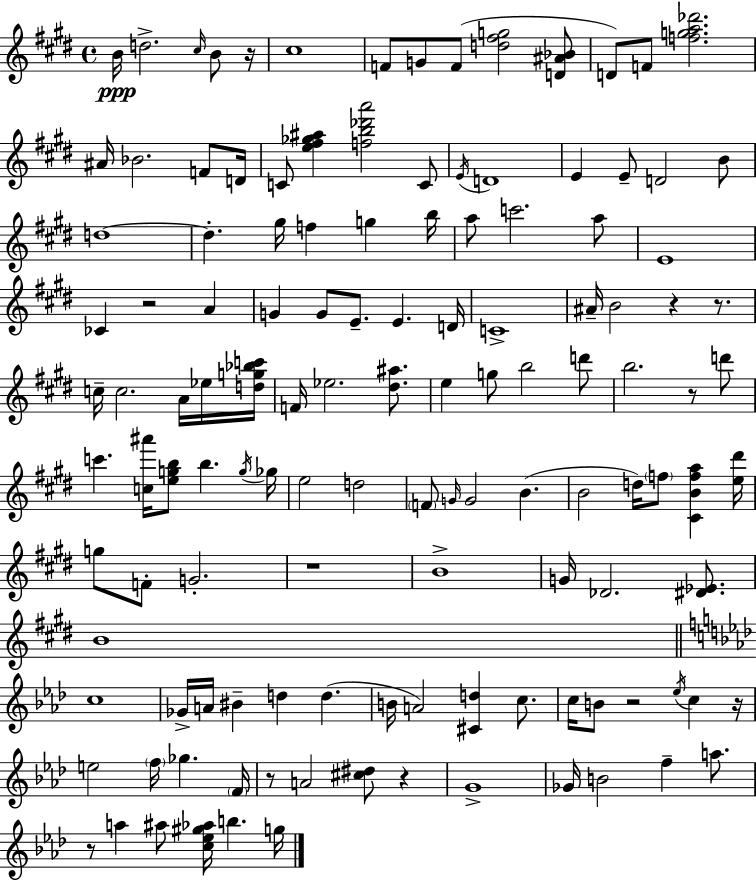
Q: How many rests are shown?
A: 11